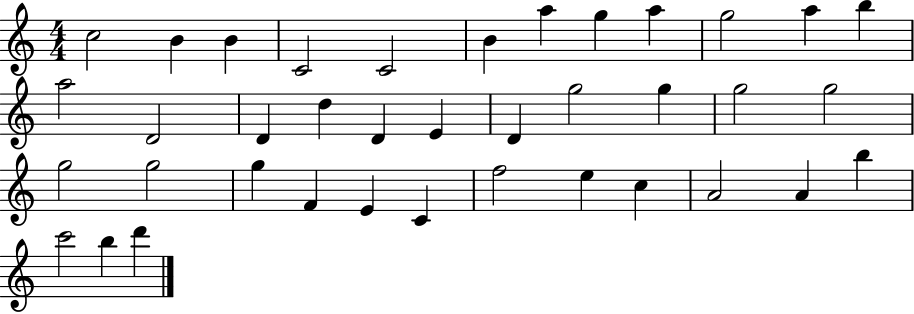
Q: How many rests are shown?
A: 0